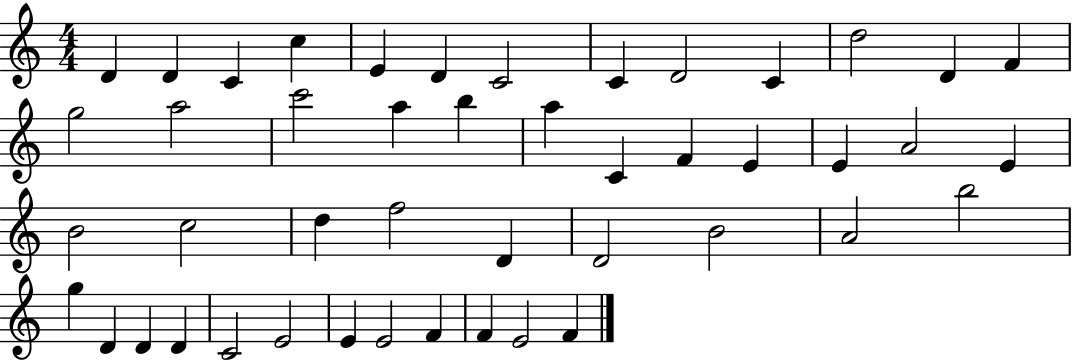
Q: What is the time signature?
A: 4/4